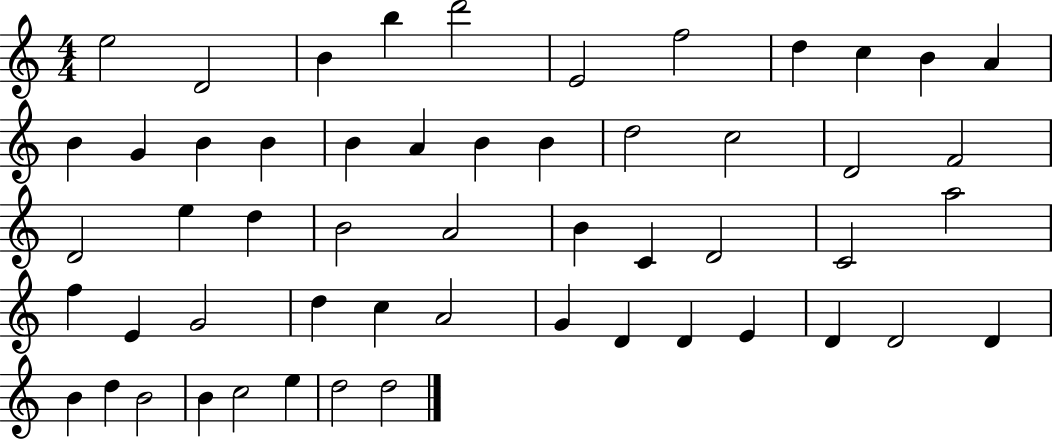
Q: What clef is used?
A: treble